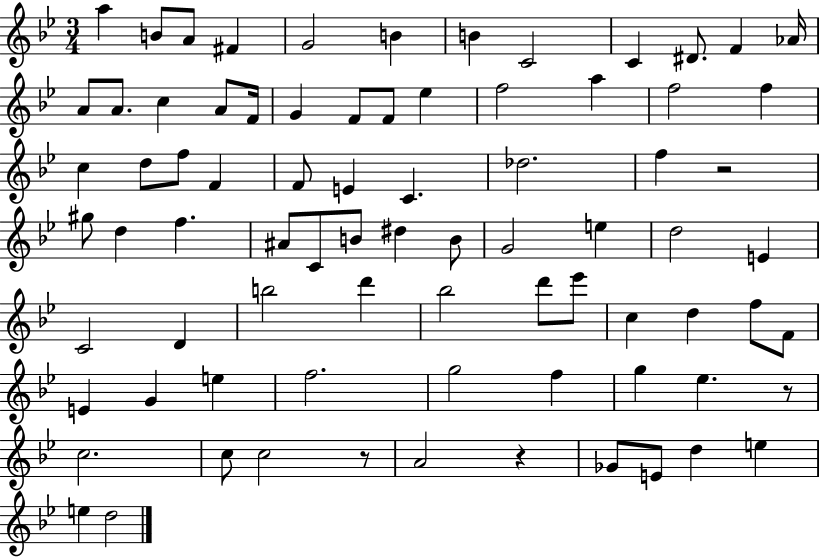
X:1
T:
M:3/4
L:1/8
K:Bb
a2 =B A ^F2 | G4 =B2 | =B2 C4 | C2 ^D3/2 F2 _A/2 |
A A3/2 c2 A F/2 | G2 F F e2 | f4 a2 | f4 f2 |
c2 d f F2 | F =E2 C3 | _d6 | f2 z4 |
^g d2 f3 | ^A C =B ^d2 =B | G4 =e2 | d4 =E2 |
C4 D2 | =b4 d'2 | b4 d' e' | c2 d2 f F |
=E2 G2 =e2 | f6 | g4 f2 | g2 e3 z |
c6 | c c4 z | A4 z2 | _G =E d2 =e2 |
=e2 d4 |]